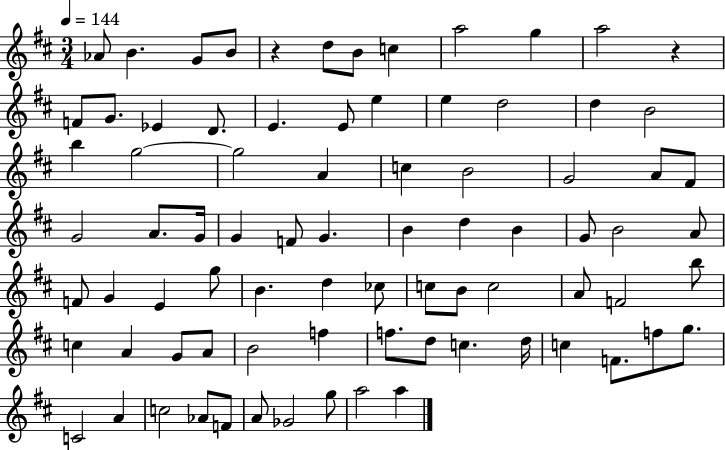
{
  \clef treble
  \numericTimeSignature
  \time 3/4
  \key d \major
  \tempo 4 = 144
  aes'8 b'4. g'8 b'8 | r4 d''8 b'8 c''4 | a''2 g''4 | a''2 r4 | \break f'8 g'8. ees'4 d'8. | e'4. e'8 e''4 | e''4 d''2 | d''4 b'2 | \break b''4 g''2~ | g''2 a'4 | c''4 b'2 | g'2 a'8 fis'8 | \break g'2 a'8. g'16 | g'4 f'8 g'4. | b'4 d''4 b'4 | g'8 b'2 a'8 | \break f'8 g'4 e'4 g''8 | b'4. d''4 ces''8 | c''8 b'8 c''2 | a'8 f'2 b''8 | \break c''4 a'4 g'8 a'8 | b'2 f''4 | f''8. d''8 c''4. d''16 | c''4 f'8. f''8 g''8. | \break c'2 a'4 | c''2 aes'8 f'8 | a'8 ges'2 g''8 | a''2 a''4 | \break \bar "|."
}